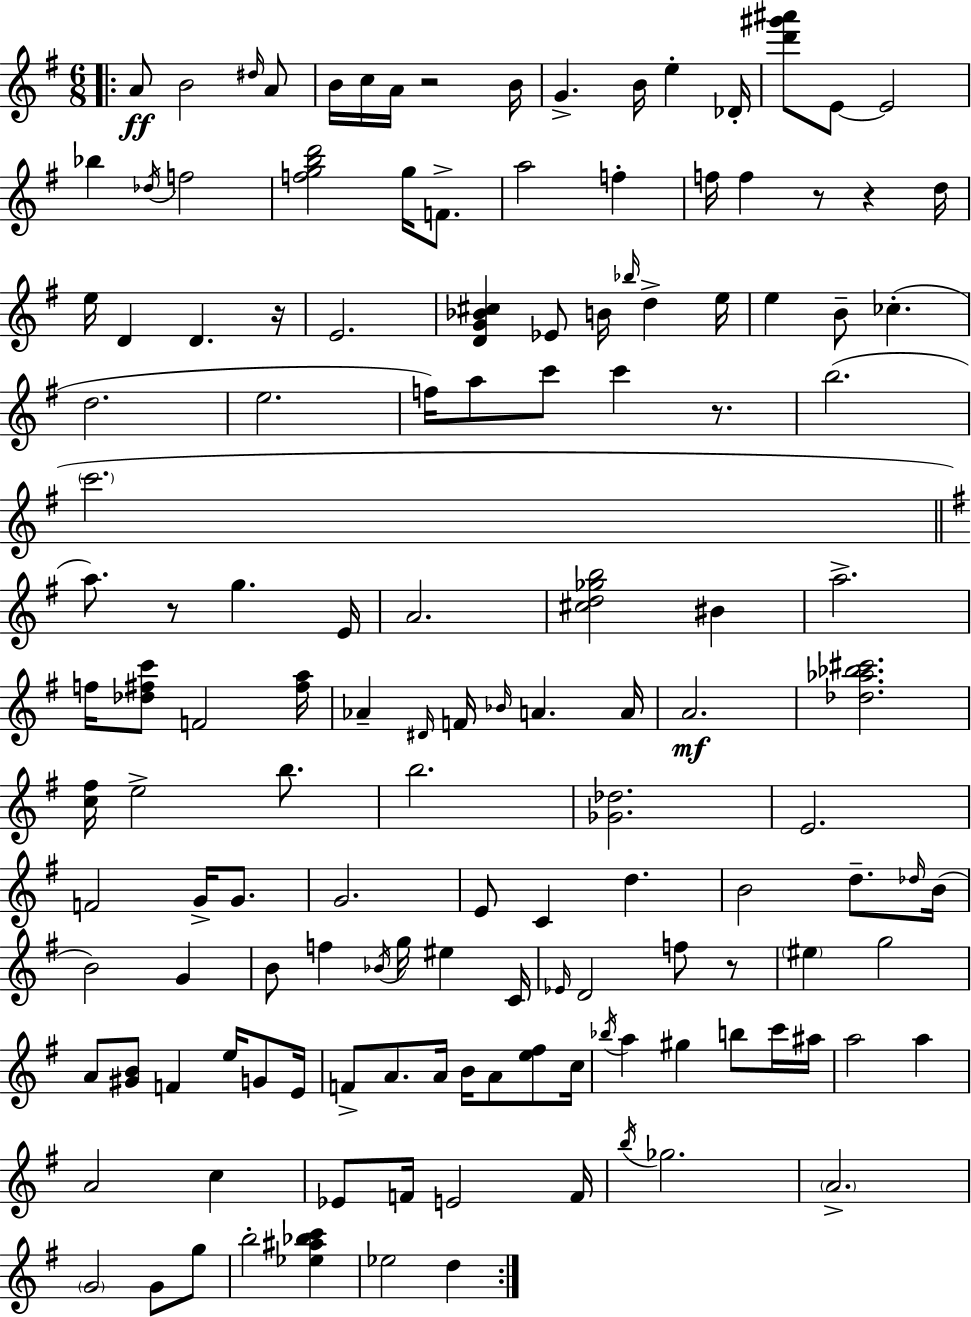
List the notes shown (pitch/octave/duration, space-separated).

A4/e B4/h {D#5/s} A4/e B4/s C5/s A4/s R/h B4/s G4/q. B4/s E5/q Db4/s [D6,G#6,A#6]/e E4/e E4/h Bb5/q {Db5/s} F5/h [F5,G5,B5,D6]/h G5/s F4/e. A5/h F5/q F5/s F5/q R/e R/q D5/s E5/s D4/q D4/q. R/s E4/h. [D4,G4,Bb4,C#5]/q Eb4/e B4/s {Bb5/s} D5/q E5/s E5/q B4/e Cb5/q. D5/h. E5/h. F5/s A5/e C6/e C6/q R/e. B5/h. C6/h. A5/e. R/e G5/q. E4/s A4/h. [C#5,D5,Gb5,B5]/h B#4/q A5/h. F5/s [Db5,F#5,C6]/e F4/h [F#5,A5]/s Ab4/q {D#4/s} F4/s {Bb4/s} A4/q. A4/s A4/h. [Db5,Ab5,Bb5,C#6]/h. [C5,F#5]/s E5/h B5/e. B5/h. [Gb4,Db5]/h. E4/h. F4/h G4/s G4/e. G4/h. E4/e C4/q D5/q. B4/h D5/e. {Db5/s} B4/s B4/h G4/q B4/e F5/q {Bb4/s} G5/s E#5/q C4/s {Eb4/s} D4/h F5/e R/e E#5/q G5/h A4/e [G#4,B4]/e F4/q E5/s G4/e E4/s F4/e A4/e. A4/s B4/s A4/e [E5,F#5]/e C5/s {Bb5/s} A5/q G#5/q B5/e C6/s A#5/s A5/h A5/q A4/h C5/q Eb4/e F4/s E4/h F4/s {B5/s} Gb5/h. A4/h. G4/h G4/e G5/e B5/h [Eb5,A#5,Bb5,C6]/q Eb5/h D5/q